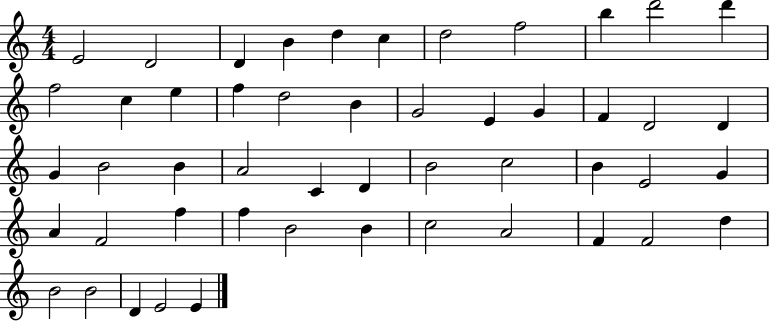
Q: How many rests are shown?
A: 0